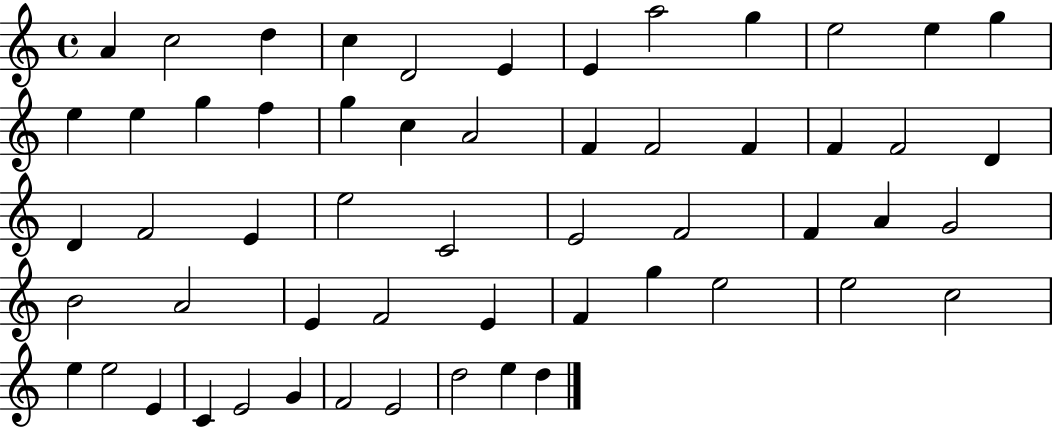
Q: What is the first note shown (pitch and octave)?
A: A4